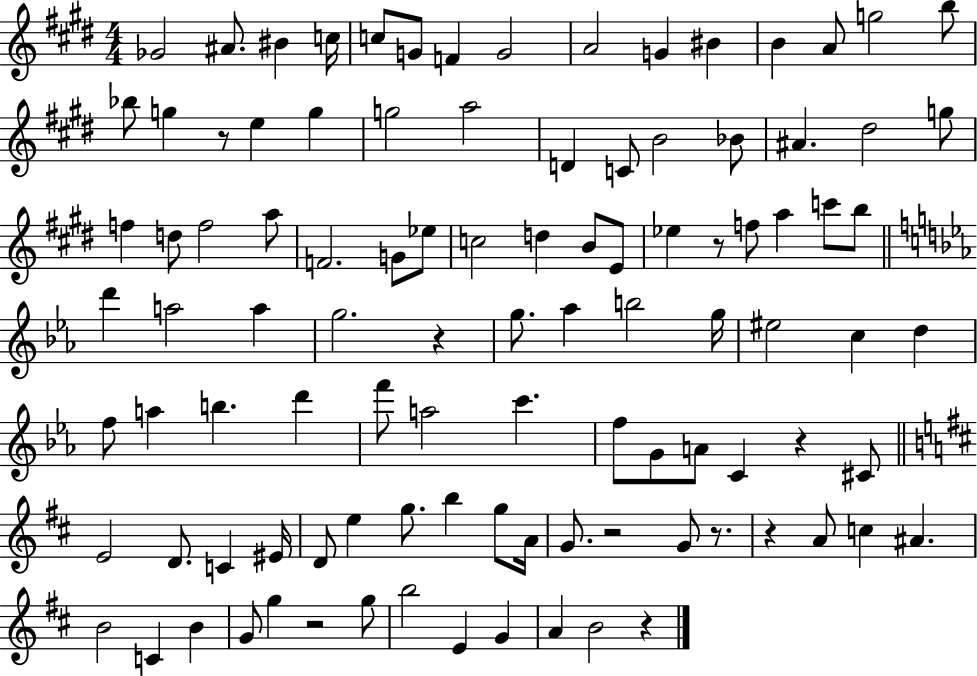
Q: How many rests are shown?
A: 9